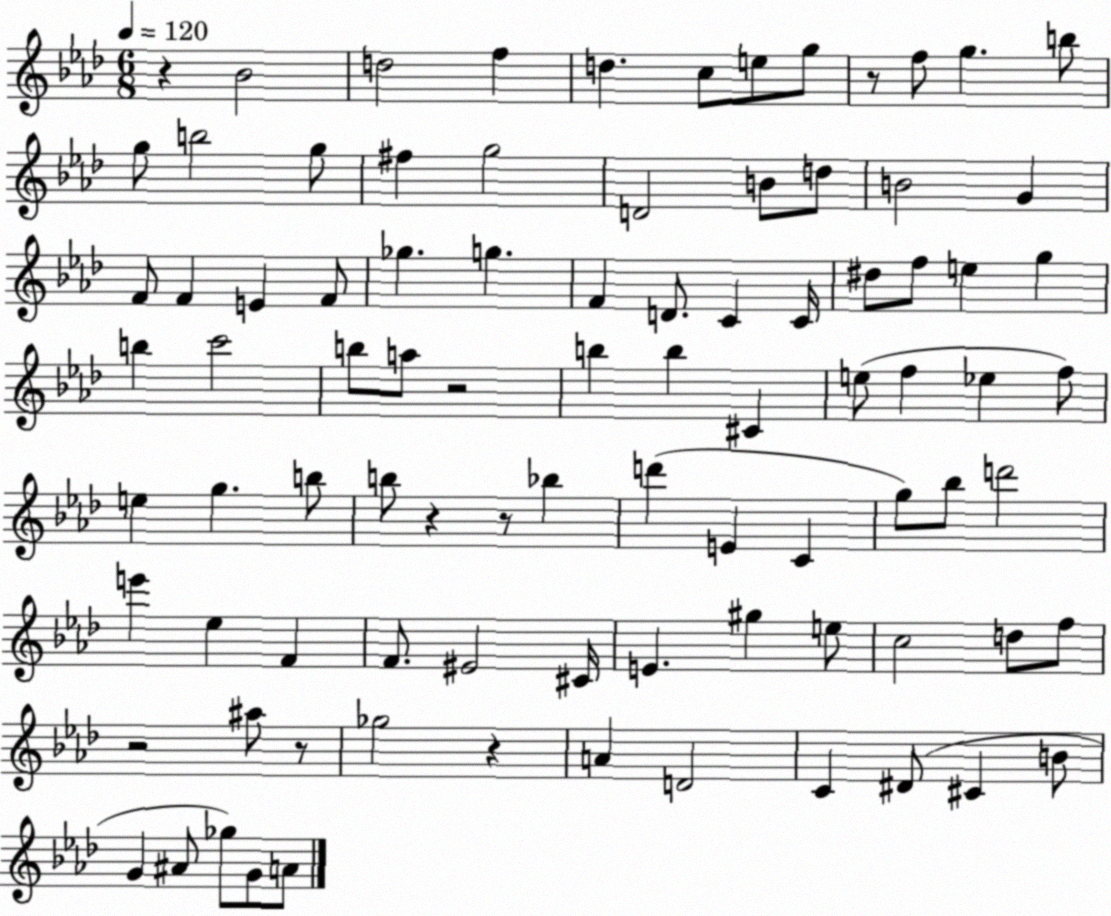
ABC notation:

X:1
T:
M:6/8
L:1/8
Q:1/4=120
K:Ab
z2 B4 | =d4 f2 | =d3 c =e g | z f g3 =b |
g =b4 g | ^f2 g4 | =D4 =B =d | =B4 G2 |
F F2 =E2 F | _g3 =g3 | F2 =D3/2 C2 C/2 | ^d f =e2 g2 |
=b2 c'4 | =b =a z4 | =b2 =b2 ^C2 | (=e f2 _e2 f) |
=e2 g3 =b | =b z2 z _b2 | (=d'2 =E2 C2 | g) b =d'4 |
=e'2 _e2 F2 | F3/2 ^E4 ^C/2 | =E3 ^g2 =e | c4 =d f |
z4 ^a z | _g4 z2 | =A2 =D4 | C2 (^D ^C2 =B |
G2 ^A _g) =G =A |]